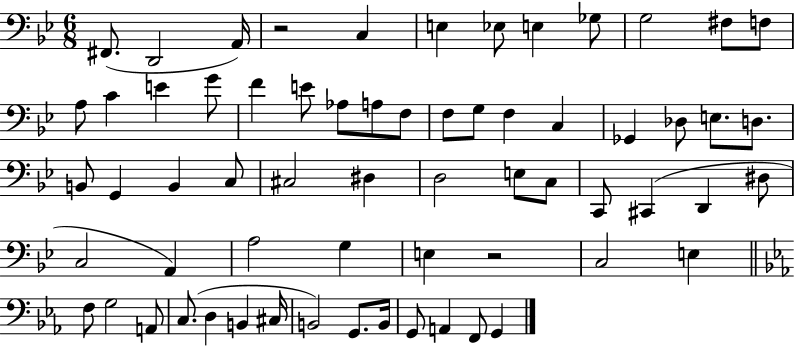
X:1
T:
M:6/8
L:1/8
K:Bb clef=bass
(^F,,3/2 D,,4 A,,/2) | z4 C,2 | =E,2 _E, =E,2 _G, | G,4 ^F, =F, |
A, C2 =E2 G | F2 =E _A, =A, F, | F, G, F,2 C,2 | _G,,2 _D, =E,3/2 =D,3/2 |
=B,, G,,2 =B,,2 C, | ^C,4 ^D,2 | D,4 =E, C, | C,, (^C,,2 D,,2 ^D, |
C,4 A,,2) | A,4 G,2 | =E,2 z4 | C,4 =E,2 ||
K:Eb clef=bass
F, G,4 =A,, | (C,3/2 D,2 =B,,2 ^C,/2 | =B,,4) G,,3/2 =B,,/2 | G,, =A,,2 F,, G,,2 |]